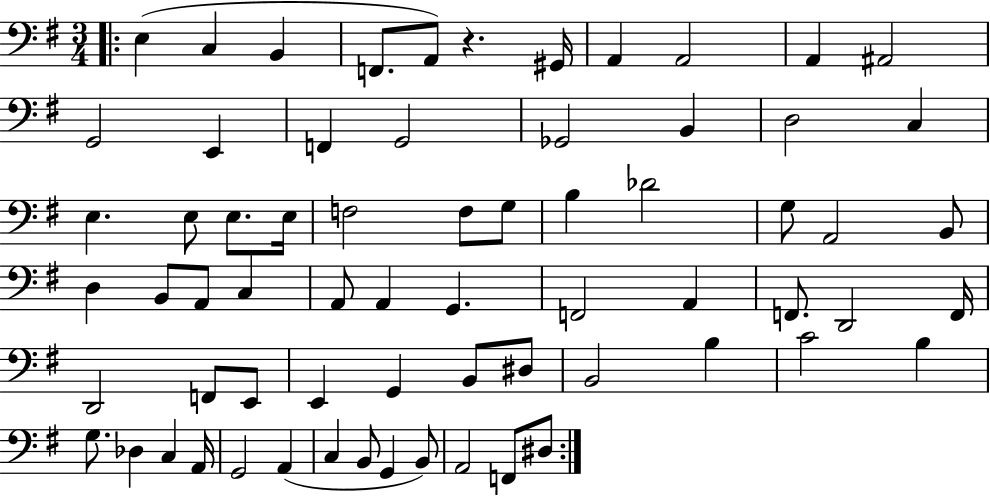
E3/q C3/q B2/q F2/e. A2/e R/q. G#2/s A2/q A2/h A2/q A#2/h G2/h E2/q F2/q G2/h Gb2/h B2/q D3/h C3/q E3/q. E3/e E3/e. E3/s F3/h F3/e G3/e B3/q Db4/h G3/e A2/h B2/e D3/q B2/e A2/e C3/q A2/e A2/q G2/q. F2/h A2/q F2/e. D2/h F2/s D2/h F2/e E2/e E2/q G2/q B2/e D#3/e B2/h B3/q C4/h B3/q G3/e. Db3/q C3/q A2/s G2/h A2/q C3/q B2/e G2/q B2/e A2/h F2/e D#3/e